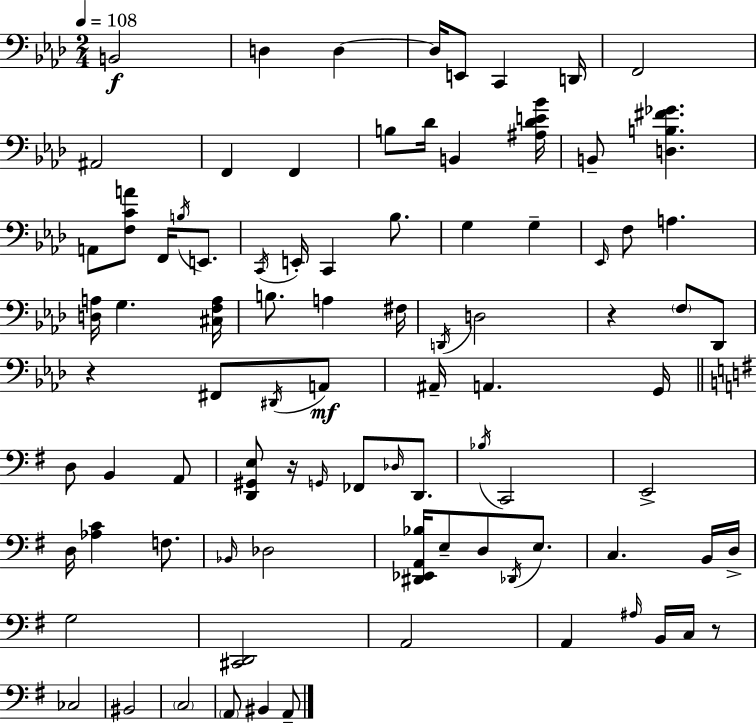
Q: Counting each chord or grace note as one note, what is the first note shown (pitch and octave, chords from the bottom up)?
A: B2